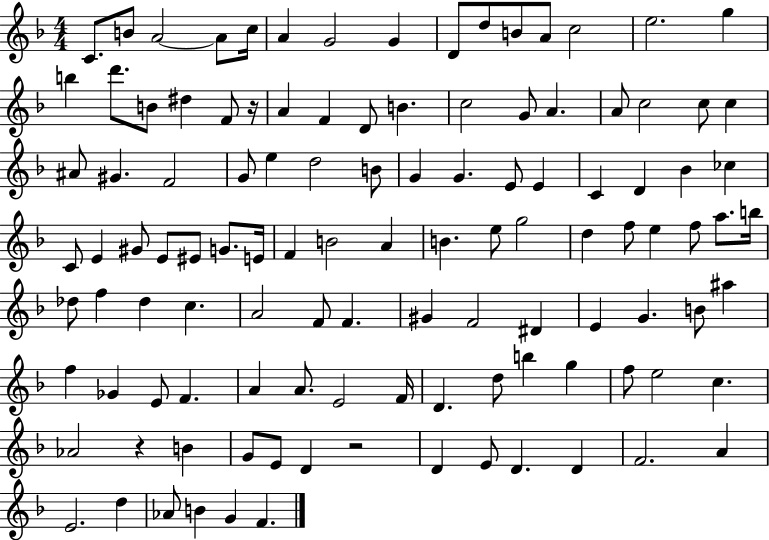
C4/e. B4/e A4/h A4/e C5/s A4/q G4/h G4/q D4/e D5/e B4/e A4/e C5/h E5/h. G5/q B5/q D6/e. B4/e D#5/q F4/e R/s A4/q F4/q D4/e B4/q. C5/h G4/e A4/q. A4/e C5/h C5/e C5/q A#4/e G#4/q. F4/h G4/e E5/q D5/h B4/e G4/q G4/q. E4/e E4/q C4/q D4/q Bb4/q Cb5/q C4/e E4/q G#4/e E4/e E#4/e G4/e. E4/s F4/q B4/h A4/q B4/q. E5/e G5/h D5/q F5/e E5/q F5/e A5/e. B5/s Db5/e F5/q Db5/q C5/q. A4/h F4/e F4/q. G#4/q F4/h D#4/q E4/q G4/q. B4/e A#5/q F5/q Gb4/q E4/e F4/q. A4/q A4/e. E4/h F4/s D4/q. D5/e B5/q G5/q F5/e E5/h C5/q. Ab4/h R/q B4/q G4/e E4/e D4/q R/h D4/q E4/e D4/q. D4/q F4/h. A4/q E4/h. D5/q Ab4/e B4/q G4/q F4/q.